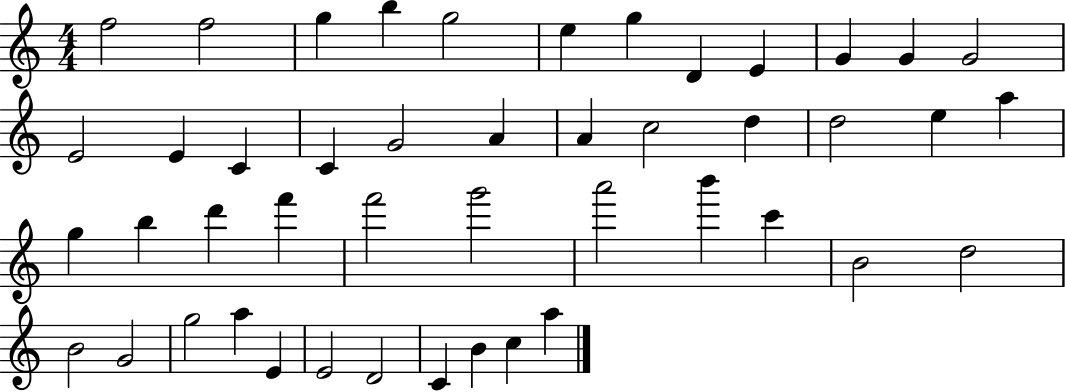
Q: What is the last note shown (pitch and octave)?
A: A5